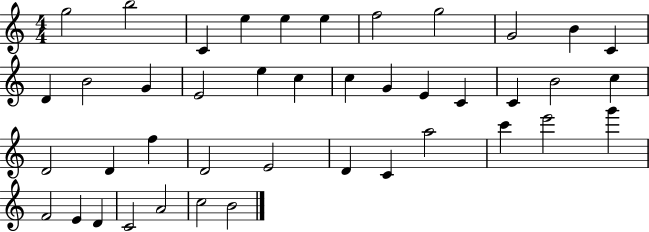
{
  \clef treble
  \numericTimeSignature
  \time 4/4
  \key c \major
  g''2 b''2 | c'4 e''4 e''4 e''4 | f''2 g''2 | g'2 b'4 c'4 | \break d'4 b'2 g'4 | e'2 e''4 c''4 | c''4 g'4 e'4 c'4 | c'4 b'2 c''4 | \break d'2 d'4 f''4 | d'2 e'2 | d'4 c'4 a''2 | c'''4 e'''2 g'''4 | \break f'2 e'4 d'4 | c'2 a'2 | c''2 b'2 | \bar "|."
}